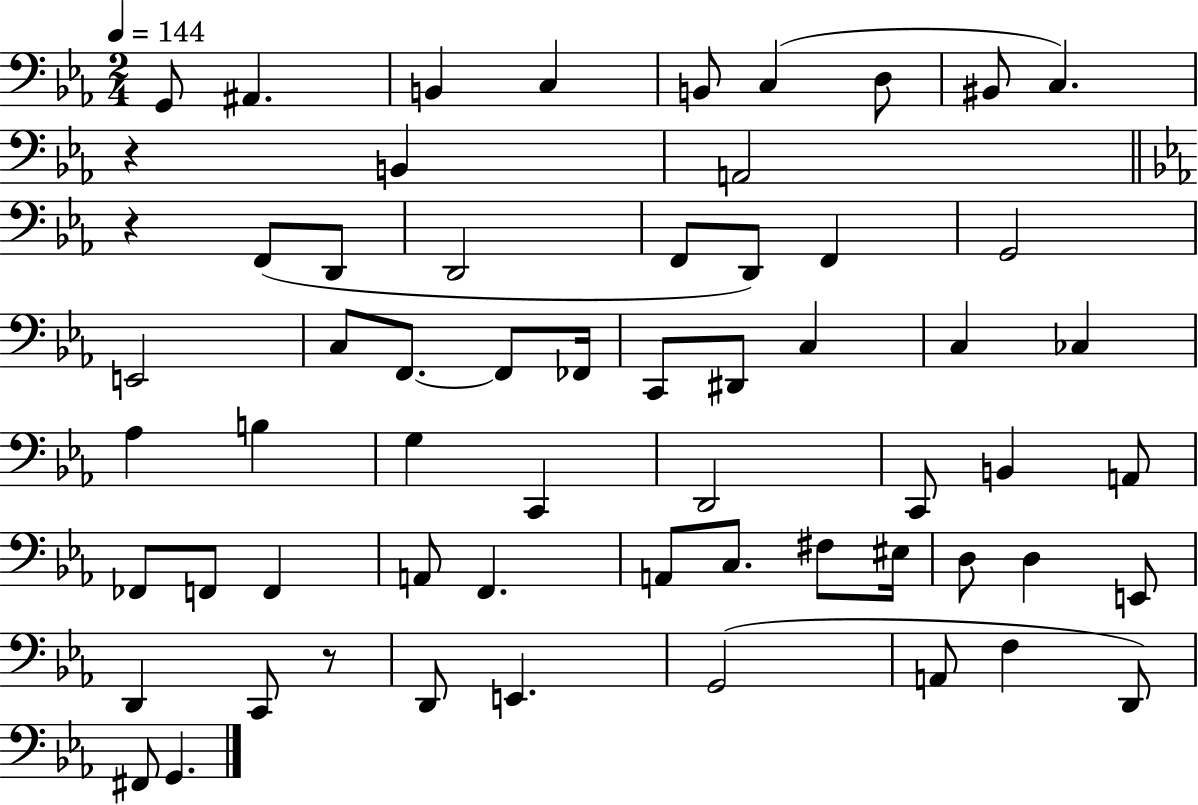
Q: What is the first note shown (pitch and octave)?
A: G2